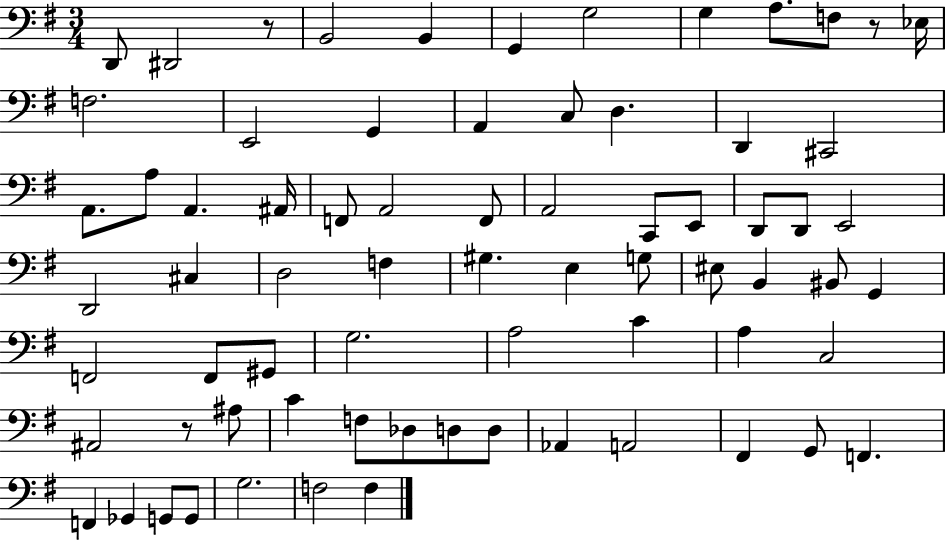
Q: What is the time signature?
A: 3/4